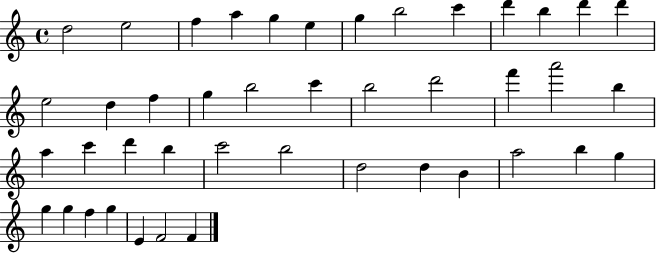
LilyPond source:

{
  \clef treble
  \time 4/4
  \defaultTimeSignature
  \key c \major
  d''2 e''2 | f''4 a''4 g''4 e''4 | g''4 b''2 c'''4 | d'''4 b''4 d'''4 d'''4 | \break e''2 d''4 f''4 | g''4 b''2 c'''4 | b''2 d'''2 | f'''4 a'''2 b''4 | \break a''4 c'''4 d'''4 b''4 | c'''2 b''2 | d''2 d''4 b'4 | a''2 b''4 g''4 | \break g''4 g''4 f''4 g''4 | e'4 f'2 f'4 | \bar "|."
}